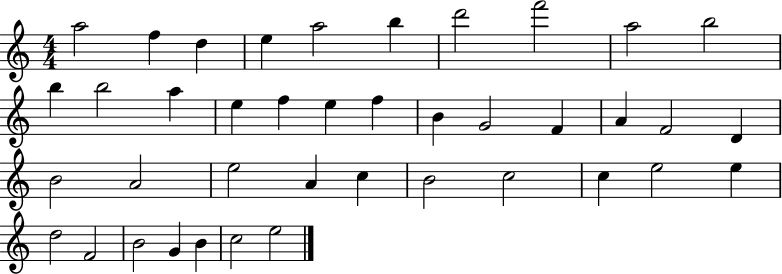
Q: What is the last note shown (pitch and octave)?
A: E5